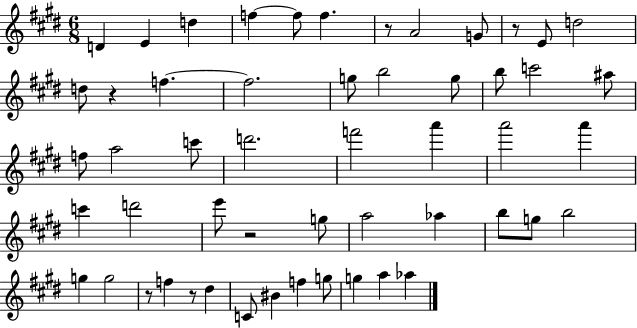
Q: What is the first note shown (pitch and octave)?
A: D4